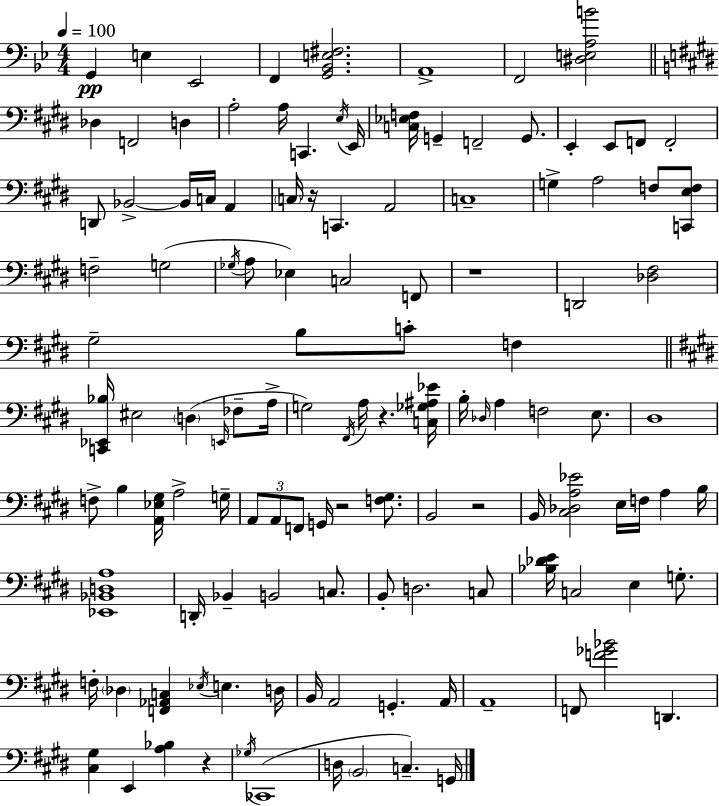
G2/q E3/q Eb2/h F2/q [G2,Bb2,E3,F#3]/h. A2/w F2/h [D#3,E3,A3,B4]/h Db3/q F2/h D3/q A3/h A3/s C2/q. {E3/s} E2/s [C3,Eb3,F3]/s G2/q F2/h G2/e. E2/q E2/e F2/e F2/h D2/e Bb2/h Bb2/s C3/s A2/q C3/s R/s C2/q. A2/h C3/w G3/q A3/h F3/e [C2,E3,F3]/e F3/h G3/h {Gb3/s} A3/e Eb3/q C3/h F2/e R/w D2/h [Db3,F#3]/h G#3/h B3/e C4/e F3/q [C2,Eb2,Bb3]/s E#3/h D3/q {E2/s} Fb3/e A3/s G3/h {F#2/s} A3/s R/q. [C3,Gb3,A#3,Eb4]/s B3/s {Db3/s} A3/q F3/h E3/e. D#3/w F3/e B3/q [A2,Eb3,G#3]/s A3/h G3/s 3(A2/e A2/e F2/e) G2/s R/h [F3,G#3]/e. B2/h R/h B2/s [C#3,Db3,A3,Eb4]/h E3/s F3/s A3/q B3/s [Eb2,Bb2,D3,A3]/w D2/s Bb2/q B2/h C3/e. B2/e D3/h. C3/e [Bb3,Db4,E4]/s C3/h E3/q G3/e. F3/s Db3/q [F2,Ab2,C3]/q {Eb3/s} E3/q. D3/s B2/s A2/h G2/q. A2/s A2/w F2/e [F4,Gb4,Bb4]/h D2/q. [C#3,G#3]/q E2/q [A3,Bb3]/q R/q {Gb3/s} Cb2/w D3/s B2/h C3/q. G2/s